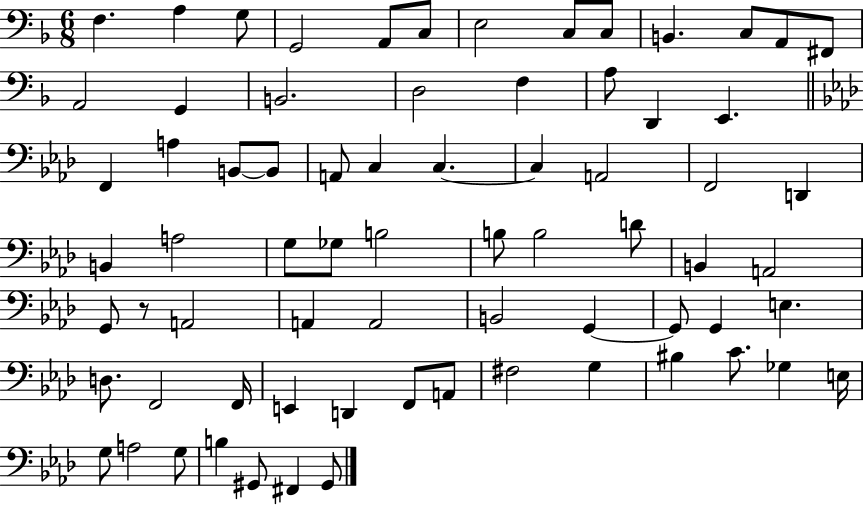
{
  \clef bass
  \numericTimeSignature
  \time 6/8
  \key f \major
  f4. a4 g8 | g,2 a,8 c8 | e2 c8 c8 | b,4. c8 a,8 fis,8 | \break a,2 g,4 | b,2. | d2 f4 | a8 d,4 e,4. | \break \bar "||" \break \key aes \major f,4 a4 b,8~ b,8 | a,8 c4 c4.~ | c4 a,2 | f,2 d,4 | \break b,4 a2 | g8 ges8 b2 | b8 b2 d'8 | b,4 a,2 | \break g,8 r8 a,2 | a,4 a,2 | b,2 g,4~ | g,8 g,4 e4. | \break d8. f,2 f,16 | e,4 d,4 f,8 a,8 | fis2 g4 | bis4 c'8. ges4 e16 | \break g8 a2 g8 | b4 gis,8 fis,4 gis,8 | \bar "|."
}